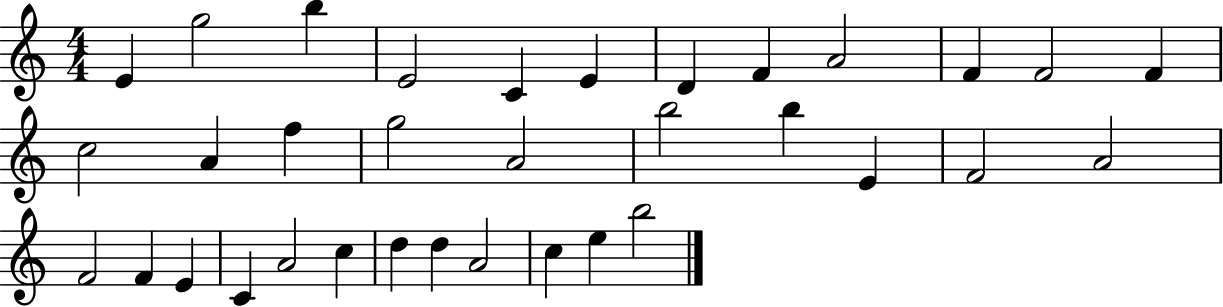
X:1
T:
M:4/4
L:1/8
K:C
E2 g4 b2 | E4 C2 E2 | D2 F2 A4 | F2 F4 F2 |
c4 A2 f2 | g4 A4 | b4 b2 E2 | F4 A4 |
F4 F2 E2 | C2 A4 c2 | d2 d2 A4 | c2 e2 b4 |]